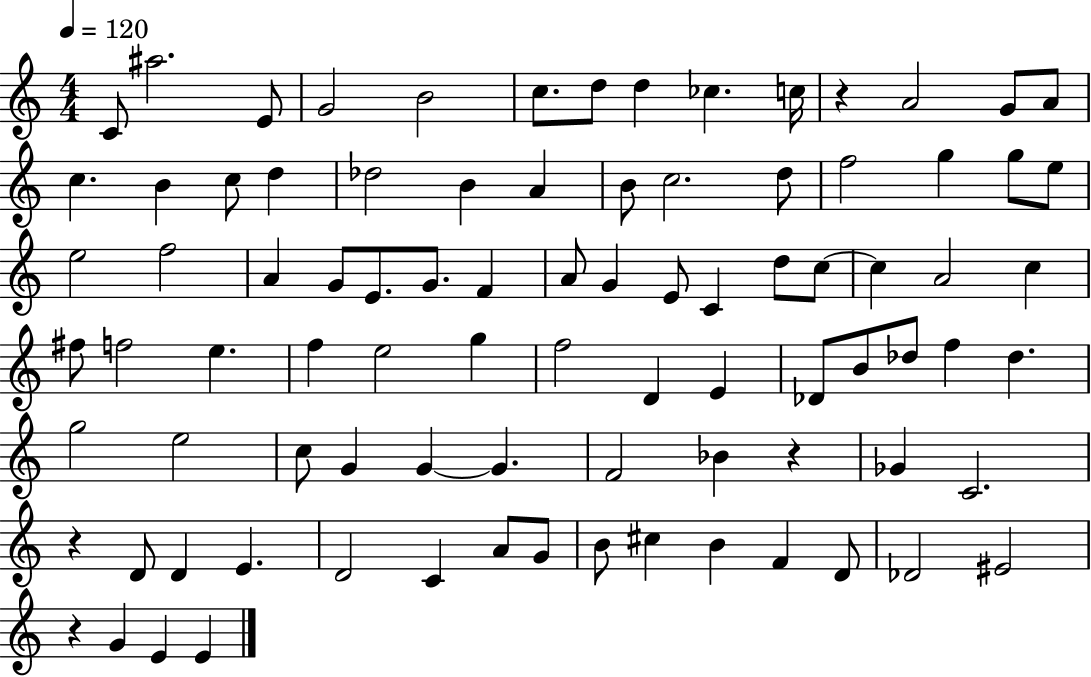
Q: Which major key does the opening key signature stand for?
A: C major